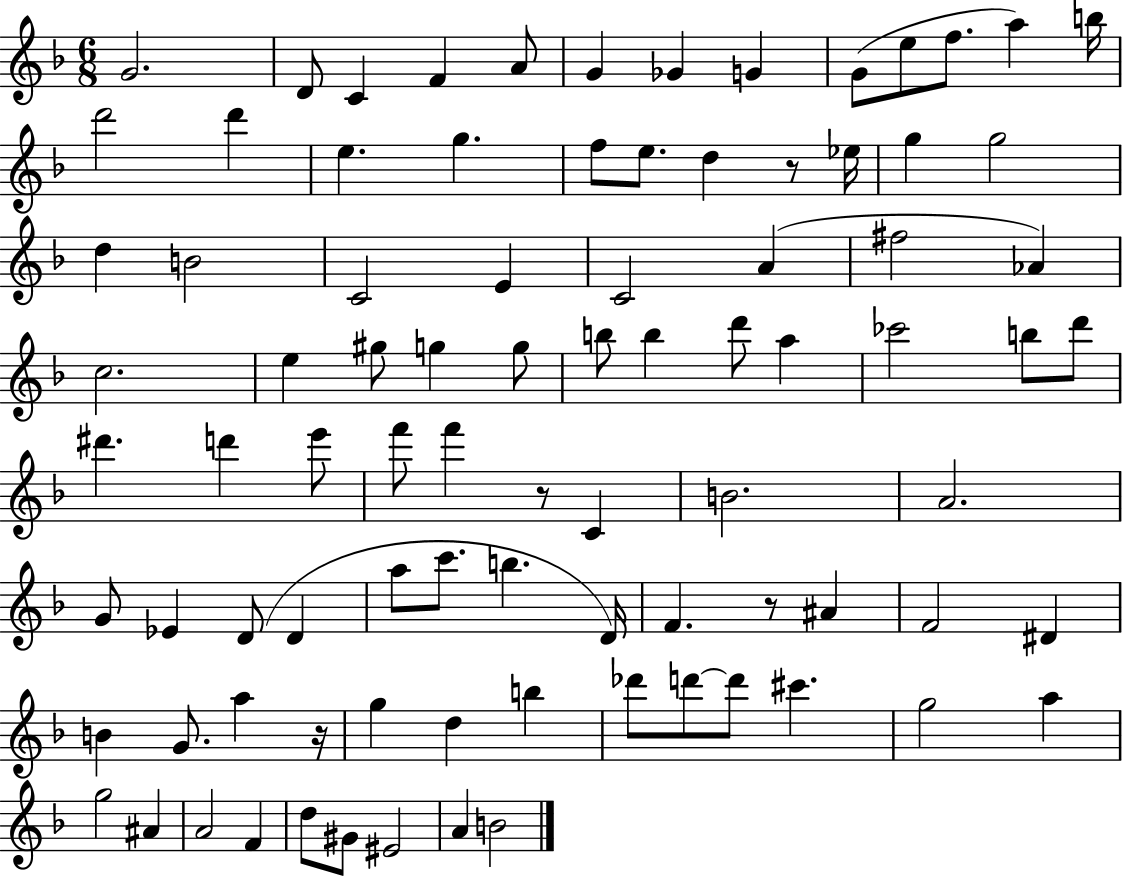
X:1
T:
M:6/8
L:1/8
K:F
G6 | D C2 F2 A | G2 _G2 =G2 | (G e f3/2 a2) =b/2 |
d'4 d'2 | e3 g3 | f e3/2 d2 z _e/2 | g2 g4 |
d2 =B4 | C4 E2 | C4 (A2 | ^f4 _A2) |
c6 | e2 ^g =g2 =g | =b =b2 d' a2 | _c'4 =b d' |
^d'3 =d'2 e' | f' f'2 z C2 | =B6 | A6 |
G _E2 (D D2 | a c'3/2 =b3 D/2) | F3 z ^A2 | F4 ^D2 |
=B2 G3/2 a2 z/2 | g2 d2 =b2 | _d' =d'- =d' ^c'3 | g4 a2 |
g4 ^A2 | A4 F2 | d ^G ^E4 | A2 =B4 |]